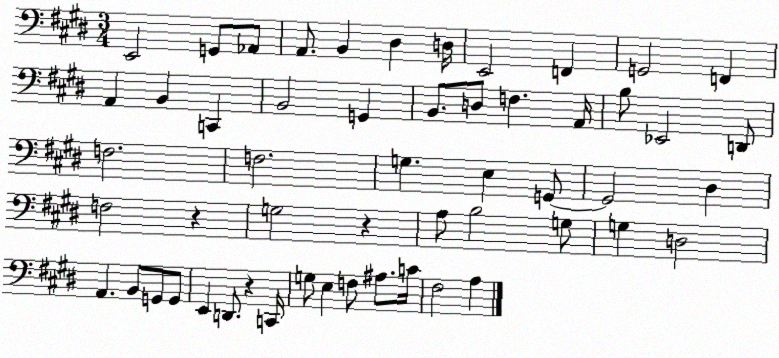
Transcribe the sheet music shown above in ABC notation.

X:1
T:
M:3/4
L:1/8
K:E clef=bass
E,,4 =G,, _A,, | A,,3/2 B,,2 D,2 =D,/2 | E,,4 =F,,2 | =G,,4 =F,,2 |
A,,2 B,,2 =C,,2 | B,,4 =G,,2 | B,,3/2 =D, =F,3 A,,/2 | B, _E,,4 =D,, |
=F,6 | =F,6 | =G,3 E,2 =G,,- | =G,,4 D,2 |
=F,4 z2 | =G,4 z2 | A, B,4 =G, | =G,2 =D,4 |
A,,3 B,, =G,, =G,, | E,,2 =D,,3/2 z2 =C,,/2 | =G, E,2 =F, ^A,3/2 =C/2 | F,4 A,2 |]